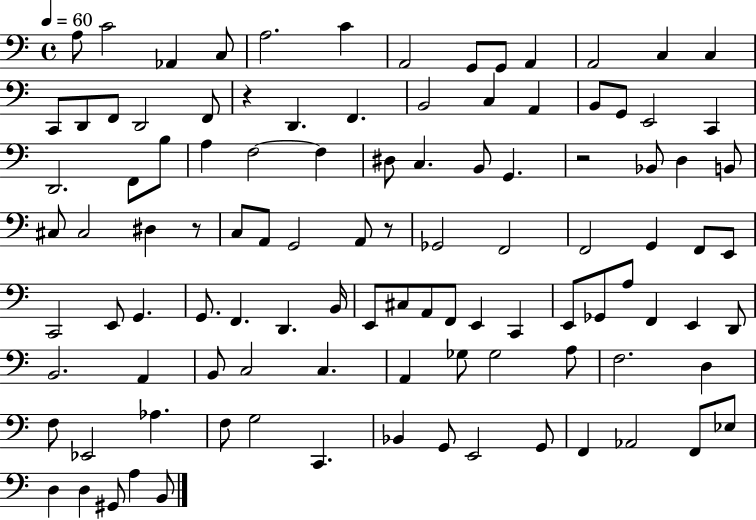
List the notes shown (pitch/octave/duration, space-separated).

A3/e C4/h Ab2/q C3/e A3/h. C4/q A2/h G2/e G2/e A2/q A2/h C3/q C3/q C2/e D2/e F2/e D2/h F2/e R/q D2/q. F2/q. B2/h C3/q A2/q B2/e G2/e E2/h C2/q D2/h. F2/e B3/e A3/q F3/h F3/q D#3/e C3/q. B2/e G2/q. R/h Bb2/e D3/q B2/e C#3/e C#3/h D#3/q R/e C3/e A2/e G2/h A2/e R/e Gb2/h F2/h F2/h G2/q F2/e E2/e C2/h E2/e G2/q. G2/e. F2/q. D2/q. B2/s E2/e C#3/e A2/e F2/e E2/q C2/q E2/e Gb2/e A3/e F2/q E2/q D2/e B2/h. A2/q B2/e C3/h C3/q. A2/q Gb3/e Gb3/h A3/e F3/h. D3/q F3/e Eb2/h Ab3/q. F3/e G3/h C2/q. Bb2/q G2/e E2/h G2/e F2/q Ab2/h F2/e Eb3/e D3/q D3/q G#2/e A3/q B2/e